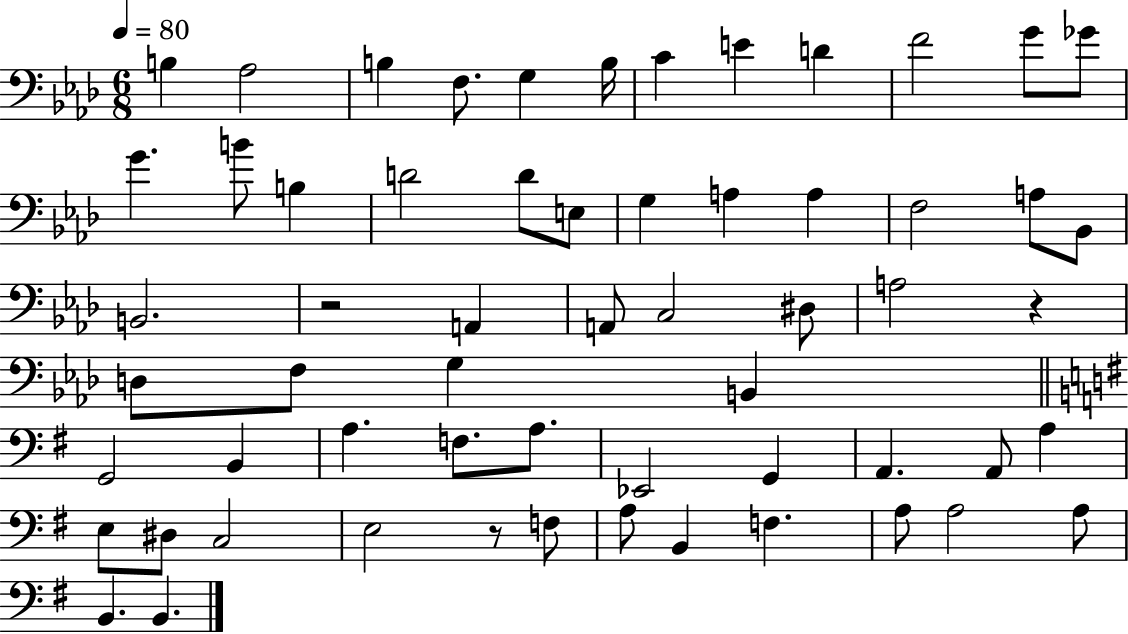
{
  \clef bass
  \numericTimeSignature
  \time 6/8
  \key aes \major
  \tempo 4 = 80
  b4 aes2 | b4 f8. g4 b16 | c'4 e'4 d'4 | f'2 g'8 ges'8 | \break g'4. b'8 b4 | d'2 d'8 e8 | g4 a4 a4 | f2 a8 bes,8 | \break b,2. | r2 a,4 | a,8 c2 dis8 | a2 r4 | \break d8 f8 g4 b,4 | \bar "||" \break \key g \major g,2 b,4 | a4. f8. a8. | ees,2 g,4 | a,4. a,8 a4 | \break e8 dis8 c2 | e2 r8 f8 | a8 b,4 f4. | a8 a2 a8 | \break b,4. b,4. | \bar "|."
}